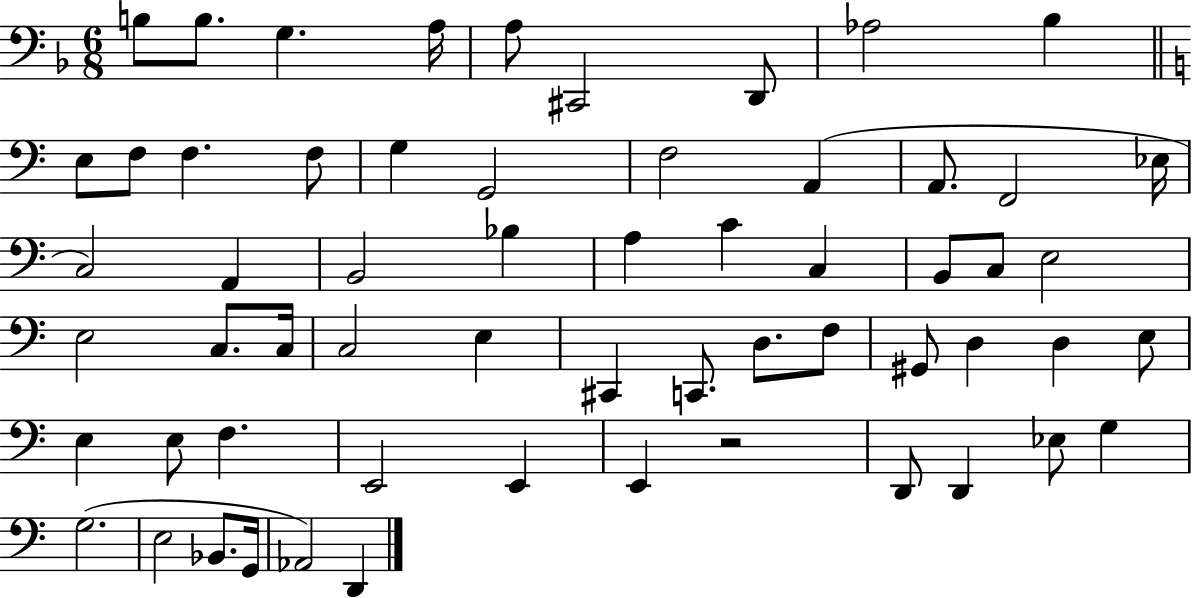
{
  \clef bass
  \numericTimeSignature
  \time 6/8
  \key f \major
  b8 b8. g4. a16 | a8 cis,2 d,8 | aes2 bes4 | \bar "||" \break \key c \major e8 f8 f4. f8 | g4 g,2 | f2 a,4( | a,8. f,2 ees16 | \break c2) a,4 | b,2 bes4 | a4 c'4 c4 | b,8 c8 e2 | \break e2 c8. c16 | c2 e4 | cis,4 c,8. d8. f8 | gis,8 d4 d4 e8 | \break e4 e8 f4. | e,2 e,4 | e,4 r2 | d,8 d,4 ees8 g4 | \break g2.( | e2 bes,8. g,16 | aes,2) d,4 | \bar "|."
}